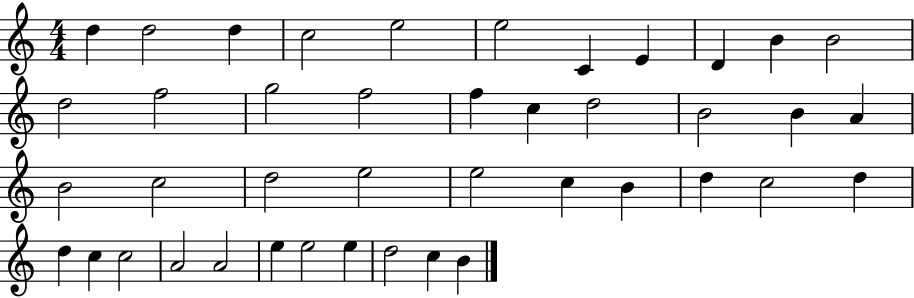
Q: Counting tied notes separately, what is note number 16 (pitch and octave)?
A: F5